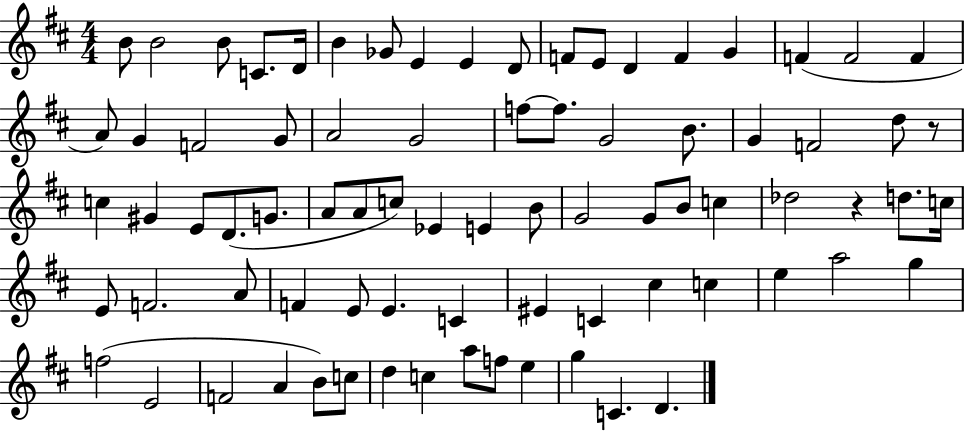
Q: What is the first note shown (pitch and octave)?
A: B4